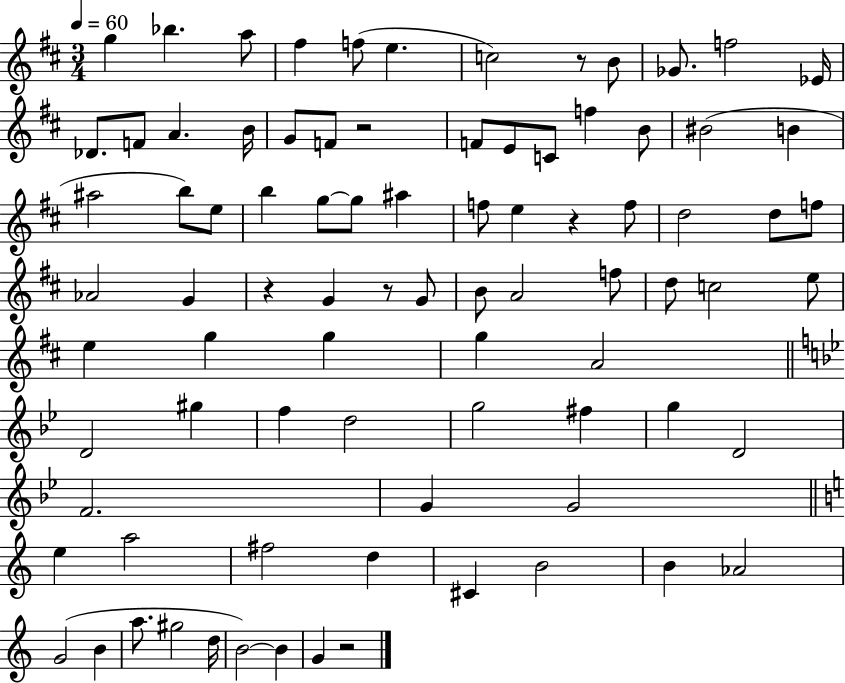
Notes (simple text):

G5/q Bb5/q. A5/e F#5/q F5/e E5/q. C5/h R/e B4/e Gb4/e. F5/h Eb4/s Db4/e. F4/e A4/q. B4/s G4/e F4/e R/h F4/e E4/e C4/e F5/q B4/e B#4/h B4/q A#5/h B5/e E5/e B5/q G5/e G5/e A#5/q F5/e E5/q R/q F5/e D5/h D5/e F5/e Ab4/h G4/q R/q G4/q R/e G4/e B4/e A4/h F5/e D5/e C5/h E5/e E5/q G5/q G5/q G5/q A4/h D4/h G#5/q F5/q D5/h G5/h F#5/q G5/q D4/h F4/h. G4/q G4/h E5/q A5/h F#5/h D5/q C#4/q B4/h B4/q Ab4/h G4/h B4/q A5/e. G#5/h D5/s B4/h B4/q G4/q R/h